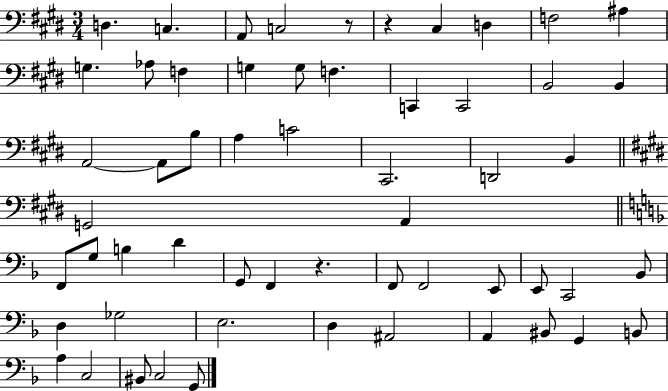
{
  \clef bass
  \numericTimeSignature
  \time 3/4
  \key e \major
  d4. c4. | a,8 c2 r8 | r4 cis4 d4 | f2 ais4 | \break g4. aes8 f4 | g4 g8 f4. | c,4 c,2 | b,2 b,4 | \break a,2~ a,8 b8 | a4 c'2 | cis,2. | d,2 b,4 | \break \bar "||" \break \key e \major g,2 a,4 | \bar "||" \break \key d \minor f,8 g8 b4 d'4 | g,8 f,4 r4. | f,8 f,2 e,8 | e,8 c,2 bes,8 | \break d4 ges2 | e2. | d4 ais,2 | a,4 bis,8 g,4 b,8 | \break a4 c2 | bis,8 c2 g,8 | \bar "|."
}